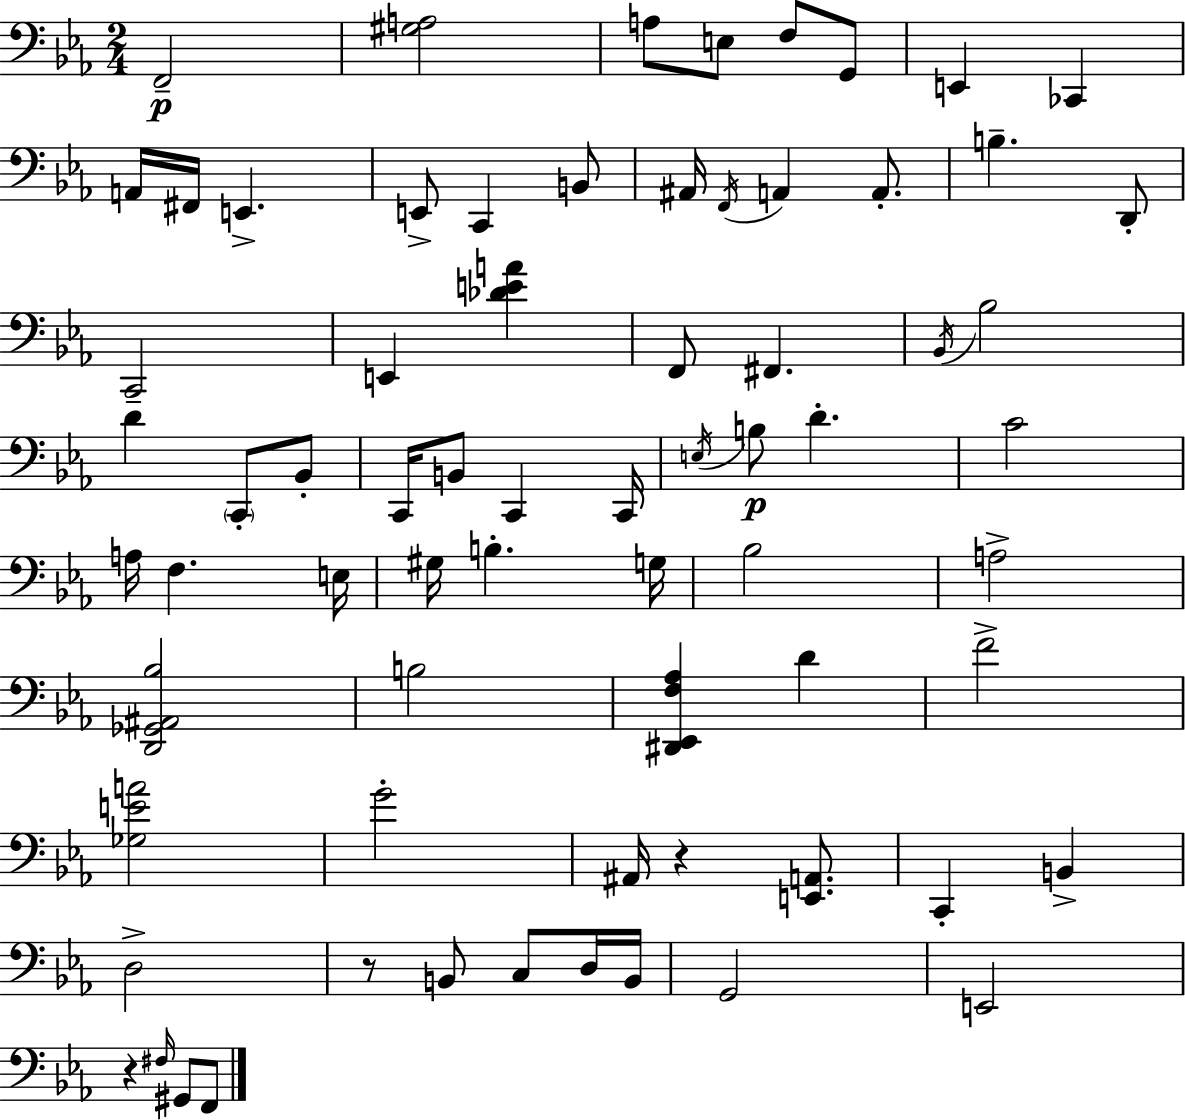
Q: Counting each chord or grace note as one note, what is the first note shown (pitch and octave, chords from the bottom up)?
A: F2